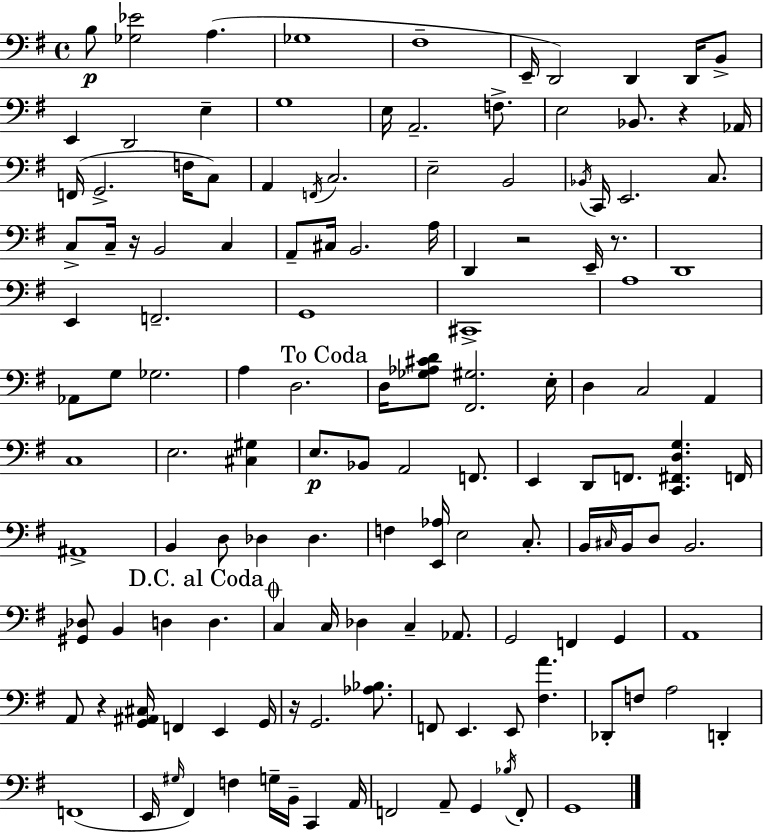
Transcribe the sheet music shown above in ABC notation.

X:1
T:
M:C
L:1/8
K:Em clef=bass
!p!B, [_G,_E]4 (A,3 | _G,8 | !tenuto!F,8 | !tenuto!E,,/2 D,,4) D,,2 D,,/2 !accent!B,, |
E,,2 D,,4 !tenuto!E,2 | G,8 | E,/2 !tenuto!A,,6 !accent!=F,3/2 | E,4 _B,,3/2 z2 _A,,/2 |
(=F,,/2 !accent!G,,6 =F,/2 C,) | A,,2 {/=F,,/2} C,6 | !tenuto!E,4 B,,4 | {/_B,,/2} C,,/2 E,,6 C,3/2 |
!accent!C, !tenuto!C,/2 z/2 B,,4 C,2 | !tenuto!A,, ^C,/2 B,,6 A,/2 | D,,2 z4 !tenuto!E,,/2 z3/2 | D,,8 |
E,,2 !tenuto!=F,,6 | G,,8 | !accent!^C,,8 | A,8 |
_A,, G, _G,6 | A,2 D,6 "^To Coda"| D,/2 [_G,_A,^CD] [F,,^G,]6 .E,/2 | D,2 C,4 A,,2 |
C,8 | E,6 [^C,^G,]2 | !p!E,3/2 _B,, A,,4 =F,,3/2 | E,,2 D,, =F,,3/2 [C,,^F,,D,G,]3 =F,,/2 |
!accent!^A,,8 | B,,2 D, _D,2 _D,3 | =F,2 [E,,_A,]/2 E,4 .C,3/2 | B,,/2 {^C,/2} B,,/2 D, B,,6 |
[^G,,_D,] B,,2 =D,2 =D,3 "^D.C. al Coda"| !coda!C,2 C,/2 _D,2 !tenuto!C,2 _A,,3/2 | G,,4 =F,,2 G,,2 | A,,8 |
A,, z2 [G,,^A,,^C,]/2 =F,,2 E,,2 G,,/2 | z/2 G,,6 [_A,_B,]3/2 | =F,, E,,3 E,, [^F,A]3 | ._D,, =F, A,4 .=D,,2 |
(=F,,8 | E,,/2 {^G,/2} F,,2) =F,2 !tenuto!=G,/2 !tenuto!B,,/2 C,,2 A,,/2 | =F,,4 !tenuto!A,, G,,2 {/_B,/2} .=F,, | G,,8 |]